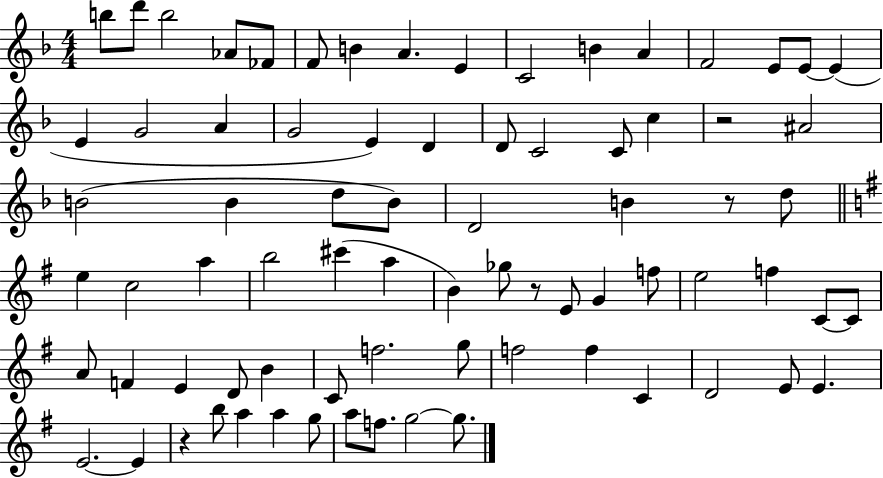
{
  \clef treble
  \numericTimeSignature
  \time 4/4
  \key f \major
  b''8 d'''8 b''2 aes'8 fes'8 | f'8 b'4 a'4. e'4 | c'2 b'4 a'4 | f'2 e'8 e'8~ e'4( | \break e'4 g'2 a'4 | g'2 e'4) d'4 | d'8 c'2 c'8 c''4 | r2 ais'2 | \break b'2( b'4 d''8 b'8) | d'2 b'4 r8 d''8 | \bar "||" \break \key g \major e''4 c''2 a''4 | b''2 cis'''4( a''4 | b'4) ges''8 r8 e'8 g'4 f''8 | e''2 f''4 c'8~ c'8 | \break a'8 f'4 e'4 d'8 b'4 | c'8 f''2. g''8 | f''2 f''4 c'4 | d'2 e'8 e'4. | \break e'2.~ e'4 | r4 b''8 a''4 a''4 g''8 | a''8 f''8. g''2~ g''8. | \bar "|."
}